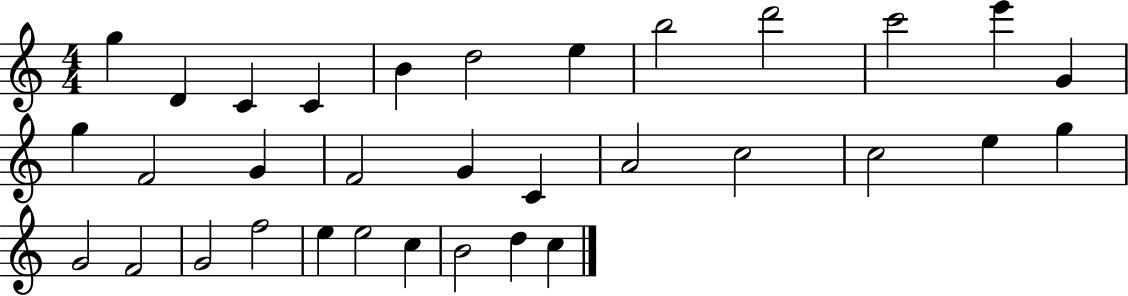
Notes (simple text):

G5/q D4/q C4/q C4/q B4/q D5/h E5/q B5/h D6/h C6/h E6/q G4/q G5/q F4/h G4/q F4/h G4/q C4/q A4/h C5/h C5/h E5/q G5/q G4/h F4/h G4/h F5/h E5/q E5/h C5/q B4/h D5/q C5/q